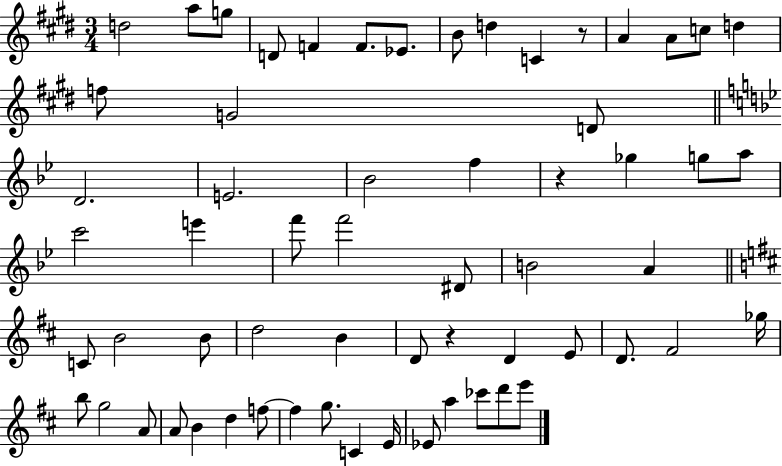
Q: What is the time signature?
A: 3/4